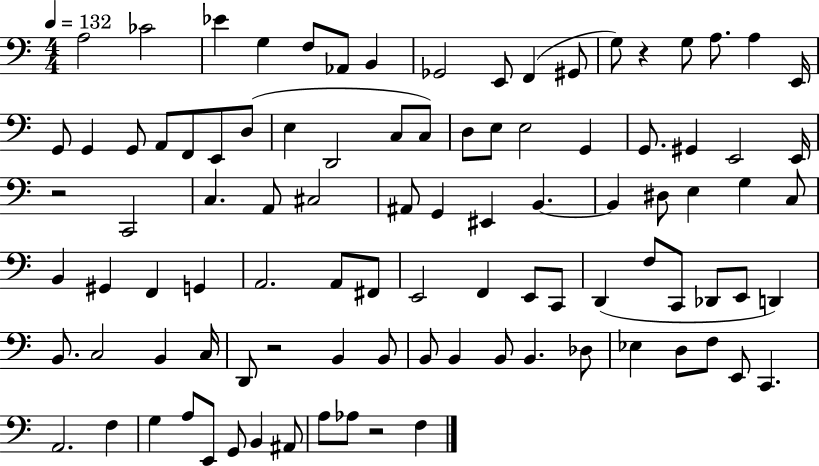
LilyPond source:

{
  \clef bass
  \numericTimeSignature
  \time 4/4
  \key c \major
  \tempo 4 = 132
  a2 ces'2 | ees'4 g4 f8 aes,8 b,4 | ges,2 e,8 f,4( gis,8 | g8) r4 g8 a8. a4 e,16 | \break g,8 g,4 g,8 a,8 f,8 e,8 d8( | e4 d,2 c8 c8) | d8 e8 e2 g,4 | g,8. gis,4 e,2 e,16 | \break r2 c,2 | c4. a,8 cis2 | ais,8 g,4 eis,4 b,4.~ | b,4 dis8 e4 g4 c8 | \break b,4 gis,4 f,4 g,4 | a,2. a,8 fis,8 | e,2 f,4 e,8 c,8 | d,4( f8 c,8 des,8 e,8 d,4) | \break b,8. c2 b,4 c16 | d,8 r2 b,4 b,8 | b,8 b,4 b,8 b,4. des8 | ees4 d8 f8 e,8 c,4. | \break a,2. f4 | g4 a8 e,8 g,8 b,4 ais,8 | a8 aes8 r2 f4 | \bar "|."
}